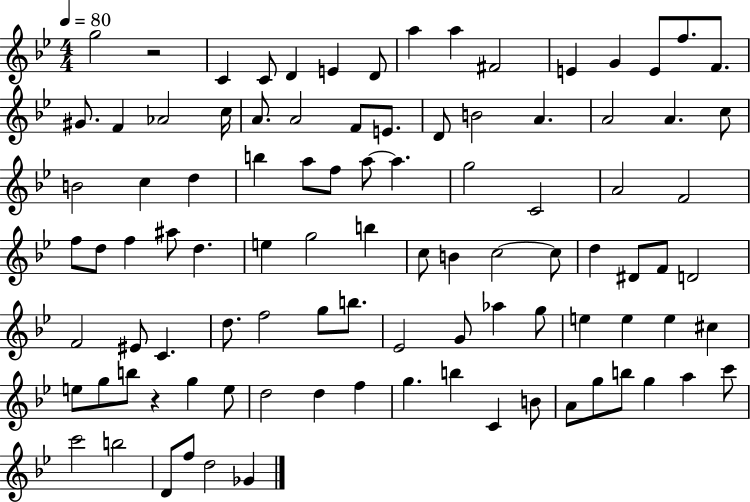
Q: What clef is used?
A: treble